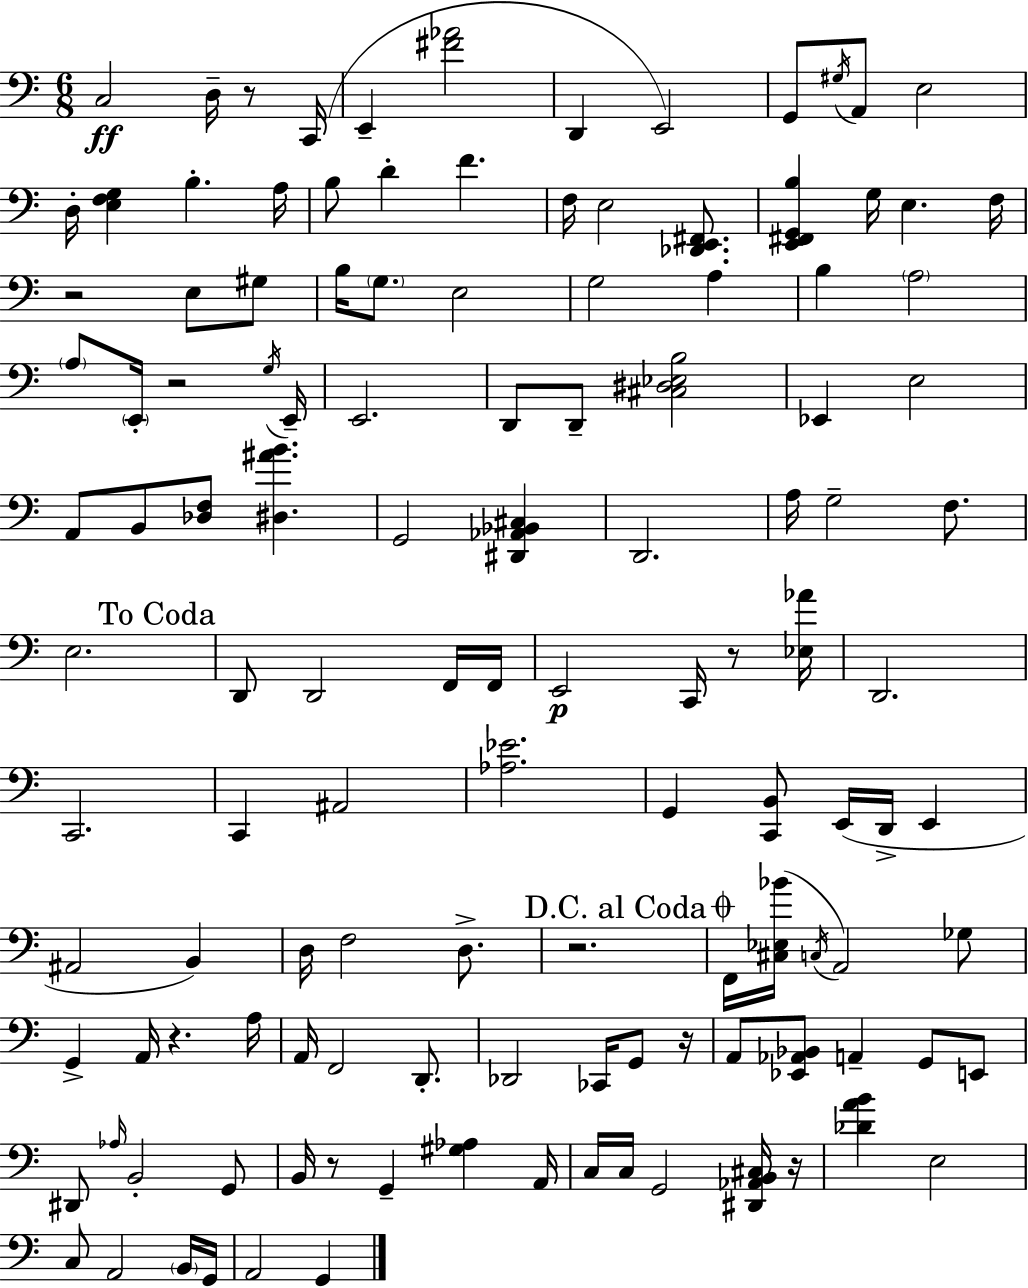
{
  \clef bass
  \numericTimeSignature
  \time 6/8
  \key a \minor
  c2\ff d16-- r8 c,16( | e,4-- <fis' aes'>2 | d,4 e,2) | g,8 \acciaccatura { gis16 } a,8 e2 | \break d16-. <e f g>4 b4.-. a16 | b8 d'4-. f'4. | f16 e2 <des, e, fis,>8. | <e, fis, g, b>4 g16 e4. f16 | \break r2 e8 gis8 | b16 \parenthesize g8. e2 | g2 a4 | b4 \parenthesize a2 | \break \parenthesize a8 \parenthesize e,16-. r2 \acciaccatura { g16 } e,16-- | e,2. | d,8 d,8-- <cis dis ees b>2 | ees,4 e2 | \break a,8 b,8 <des f>8 <dis ais' b'>4. | g,2 <dis, aes, bes, cis>4 | d,2. | a16 g2-- f8. | \break e2. | \once \override Score.RehearsalMark.break-visibility = #begin-of-line-invisible \once \override Score.RehearsalMark.self-alignment-X = #RIGHT \mark "To Coda" d,8 d,2 f,16 f,16 | e,2\p c,16 r8 <ees aes'>16 | d,2. | \break c,2. | c,4 ais,2 | <aes ees'>2. | g,4 <c, b,>8 e,16( d,16-> e,4 | \break ais,2 b,4) | d16 f2 d8.-> | r2. | \once \override Score.RehearsalMark.break-visibility = #begin-of-line-invisible \once \override Score.RehearsalMark.self-alignment-X = #RIGHT \mark "D.C. al Coda" <>^\markup { \musicglyph "scripts.coda" } f,16 <cis ees bes'>16( \acciaccatura { c16 } a,2) ges8 | \break g,4-> a,16 r4. a16 | a,16 f,2 d,8.-. | des,2 ces,16 g,8 r16 | a,8 <ees, aes, bes,>8 a,4-- g,8 e,8 | \break dis,8 \grace { aes16 } b,2-. g,8 | b,16 r8 g,4-- <gis aes>4 a,16 | c16 c16 g,2 <dis, aes, b, cis>16 r16 | <des' a' b'>4 e2 | \break c8 a,2 \parenthesize b,16 g,16 | a,2 g,4 | \bar "|."
}